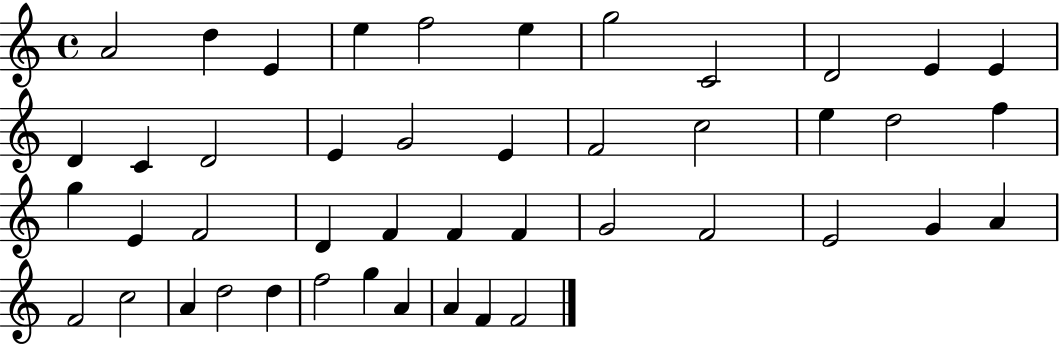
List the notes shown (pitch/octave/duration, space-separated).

A4/h D5/q E4/q E5/q F5/h E5/q G5/h C4/h D4/h E4/q E4/q D4/q C4/q D4/h E4/q G4/h E4/q F4/h C5/h E5/q D5/h F5/q G5/q E4/q F4/h D4/q F4/q F4/q F4/q G4/h F4/h E4/h G4/q A4/q F4/h C5/h A4/q D5/h D5/q F5/h G5/q A4/q A4/q F4/q F4/h